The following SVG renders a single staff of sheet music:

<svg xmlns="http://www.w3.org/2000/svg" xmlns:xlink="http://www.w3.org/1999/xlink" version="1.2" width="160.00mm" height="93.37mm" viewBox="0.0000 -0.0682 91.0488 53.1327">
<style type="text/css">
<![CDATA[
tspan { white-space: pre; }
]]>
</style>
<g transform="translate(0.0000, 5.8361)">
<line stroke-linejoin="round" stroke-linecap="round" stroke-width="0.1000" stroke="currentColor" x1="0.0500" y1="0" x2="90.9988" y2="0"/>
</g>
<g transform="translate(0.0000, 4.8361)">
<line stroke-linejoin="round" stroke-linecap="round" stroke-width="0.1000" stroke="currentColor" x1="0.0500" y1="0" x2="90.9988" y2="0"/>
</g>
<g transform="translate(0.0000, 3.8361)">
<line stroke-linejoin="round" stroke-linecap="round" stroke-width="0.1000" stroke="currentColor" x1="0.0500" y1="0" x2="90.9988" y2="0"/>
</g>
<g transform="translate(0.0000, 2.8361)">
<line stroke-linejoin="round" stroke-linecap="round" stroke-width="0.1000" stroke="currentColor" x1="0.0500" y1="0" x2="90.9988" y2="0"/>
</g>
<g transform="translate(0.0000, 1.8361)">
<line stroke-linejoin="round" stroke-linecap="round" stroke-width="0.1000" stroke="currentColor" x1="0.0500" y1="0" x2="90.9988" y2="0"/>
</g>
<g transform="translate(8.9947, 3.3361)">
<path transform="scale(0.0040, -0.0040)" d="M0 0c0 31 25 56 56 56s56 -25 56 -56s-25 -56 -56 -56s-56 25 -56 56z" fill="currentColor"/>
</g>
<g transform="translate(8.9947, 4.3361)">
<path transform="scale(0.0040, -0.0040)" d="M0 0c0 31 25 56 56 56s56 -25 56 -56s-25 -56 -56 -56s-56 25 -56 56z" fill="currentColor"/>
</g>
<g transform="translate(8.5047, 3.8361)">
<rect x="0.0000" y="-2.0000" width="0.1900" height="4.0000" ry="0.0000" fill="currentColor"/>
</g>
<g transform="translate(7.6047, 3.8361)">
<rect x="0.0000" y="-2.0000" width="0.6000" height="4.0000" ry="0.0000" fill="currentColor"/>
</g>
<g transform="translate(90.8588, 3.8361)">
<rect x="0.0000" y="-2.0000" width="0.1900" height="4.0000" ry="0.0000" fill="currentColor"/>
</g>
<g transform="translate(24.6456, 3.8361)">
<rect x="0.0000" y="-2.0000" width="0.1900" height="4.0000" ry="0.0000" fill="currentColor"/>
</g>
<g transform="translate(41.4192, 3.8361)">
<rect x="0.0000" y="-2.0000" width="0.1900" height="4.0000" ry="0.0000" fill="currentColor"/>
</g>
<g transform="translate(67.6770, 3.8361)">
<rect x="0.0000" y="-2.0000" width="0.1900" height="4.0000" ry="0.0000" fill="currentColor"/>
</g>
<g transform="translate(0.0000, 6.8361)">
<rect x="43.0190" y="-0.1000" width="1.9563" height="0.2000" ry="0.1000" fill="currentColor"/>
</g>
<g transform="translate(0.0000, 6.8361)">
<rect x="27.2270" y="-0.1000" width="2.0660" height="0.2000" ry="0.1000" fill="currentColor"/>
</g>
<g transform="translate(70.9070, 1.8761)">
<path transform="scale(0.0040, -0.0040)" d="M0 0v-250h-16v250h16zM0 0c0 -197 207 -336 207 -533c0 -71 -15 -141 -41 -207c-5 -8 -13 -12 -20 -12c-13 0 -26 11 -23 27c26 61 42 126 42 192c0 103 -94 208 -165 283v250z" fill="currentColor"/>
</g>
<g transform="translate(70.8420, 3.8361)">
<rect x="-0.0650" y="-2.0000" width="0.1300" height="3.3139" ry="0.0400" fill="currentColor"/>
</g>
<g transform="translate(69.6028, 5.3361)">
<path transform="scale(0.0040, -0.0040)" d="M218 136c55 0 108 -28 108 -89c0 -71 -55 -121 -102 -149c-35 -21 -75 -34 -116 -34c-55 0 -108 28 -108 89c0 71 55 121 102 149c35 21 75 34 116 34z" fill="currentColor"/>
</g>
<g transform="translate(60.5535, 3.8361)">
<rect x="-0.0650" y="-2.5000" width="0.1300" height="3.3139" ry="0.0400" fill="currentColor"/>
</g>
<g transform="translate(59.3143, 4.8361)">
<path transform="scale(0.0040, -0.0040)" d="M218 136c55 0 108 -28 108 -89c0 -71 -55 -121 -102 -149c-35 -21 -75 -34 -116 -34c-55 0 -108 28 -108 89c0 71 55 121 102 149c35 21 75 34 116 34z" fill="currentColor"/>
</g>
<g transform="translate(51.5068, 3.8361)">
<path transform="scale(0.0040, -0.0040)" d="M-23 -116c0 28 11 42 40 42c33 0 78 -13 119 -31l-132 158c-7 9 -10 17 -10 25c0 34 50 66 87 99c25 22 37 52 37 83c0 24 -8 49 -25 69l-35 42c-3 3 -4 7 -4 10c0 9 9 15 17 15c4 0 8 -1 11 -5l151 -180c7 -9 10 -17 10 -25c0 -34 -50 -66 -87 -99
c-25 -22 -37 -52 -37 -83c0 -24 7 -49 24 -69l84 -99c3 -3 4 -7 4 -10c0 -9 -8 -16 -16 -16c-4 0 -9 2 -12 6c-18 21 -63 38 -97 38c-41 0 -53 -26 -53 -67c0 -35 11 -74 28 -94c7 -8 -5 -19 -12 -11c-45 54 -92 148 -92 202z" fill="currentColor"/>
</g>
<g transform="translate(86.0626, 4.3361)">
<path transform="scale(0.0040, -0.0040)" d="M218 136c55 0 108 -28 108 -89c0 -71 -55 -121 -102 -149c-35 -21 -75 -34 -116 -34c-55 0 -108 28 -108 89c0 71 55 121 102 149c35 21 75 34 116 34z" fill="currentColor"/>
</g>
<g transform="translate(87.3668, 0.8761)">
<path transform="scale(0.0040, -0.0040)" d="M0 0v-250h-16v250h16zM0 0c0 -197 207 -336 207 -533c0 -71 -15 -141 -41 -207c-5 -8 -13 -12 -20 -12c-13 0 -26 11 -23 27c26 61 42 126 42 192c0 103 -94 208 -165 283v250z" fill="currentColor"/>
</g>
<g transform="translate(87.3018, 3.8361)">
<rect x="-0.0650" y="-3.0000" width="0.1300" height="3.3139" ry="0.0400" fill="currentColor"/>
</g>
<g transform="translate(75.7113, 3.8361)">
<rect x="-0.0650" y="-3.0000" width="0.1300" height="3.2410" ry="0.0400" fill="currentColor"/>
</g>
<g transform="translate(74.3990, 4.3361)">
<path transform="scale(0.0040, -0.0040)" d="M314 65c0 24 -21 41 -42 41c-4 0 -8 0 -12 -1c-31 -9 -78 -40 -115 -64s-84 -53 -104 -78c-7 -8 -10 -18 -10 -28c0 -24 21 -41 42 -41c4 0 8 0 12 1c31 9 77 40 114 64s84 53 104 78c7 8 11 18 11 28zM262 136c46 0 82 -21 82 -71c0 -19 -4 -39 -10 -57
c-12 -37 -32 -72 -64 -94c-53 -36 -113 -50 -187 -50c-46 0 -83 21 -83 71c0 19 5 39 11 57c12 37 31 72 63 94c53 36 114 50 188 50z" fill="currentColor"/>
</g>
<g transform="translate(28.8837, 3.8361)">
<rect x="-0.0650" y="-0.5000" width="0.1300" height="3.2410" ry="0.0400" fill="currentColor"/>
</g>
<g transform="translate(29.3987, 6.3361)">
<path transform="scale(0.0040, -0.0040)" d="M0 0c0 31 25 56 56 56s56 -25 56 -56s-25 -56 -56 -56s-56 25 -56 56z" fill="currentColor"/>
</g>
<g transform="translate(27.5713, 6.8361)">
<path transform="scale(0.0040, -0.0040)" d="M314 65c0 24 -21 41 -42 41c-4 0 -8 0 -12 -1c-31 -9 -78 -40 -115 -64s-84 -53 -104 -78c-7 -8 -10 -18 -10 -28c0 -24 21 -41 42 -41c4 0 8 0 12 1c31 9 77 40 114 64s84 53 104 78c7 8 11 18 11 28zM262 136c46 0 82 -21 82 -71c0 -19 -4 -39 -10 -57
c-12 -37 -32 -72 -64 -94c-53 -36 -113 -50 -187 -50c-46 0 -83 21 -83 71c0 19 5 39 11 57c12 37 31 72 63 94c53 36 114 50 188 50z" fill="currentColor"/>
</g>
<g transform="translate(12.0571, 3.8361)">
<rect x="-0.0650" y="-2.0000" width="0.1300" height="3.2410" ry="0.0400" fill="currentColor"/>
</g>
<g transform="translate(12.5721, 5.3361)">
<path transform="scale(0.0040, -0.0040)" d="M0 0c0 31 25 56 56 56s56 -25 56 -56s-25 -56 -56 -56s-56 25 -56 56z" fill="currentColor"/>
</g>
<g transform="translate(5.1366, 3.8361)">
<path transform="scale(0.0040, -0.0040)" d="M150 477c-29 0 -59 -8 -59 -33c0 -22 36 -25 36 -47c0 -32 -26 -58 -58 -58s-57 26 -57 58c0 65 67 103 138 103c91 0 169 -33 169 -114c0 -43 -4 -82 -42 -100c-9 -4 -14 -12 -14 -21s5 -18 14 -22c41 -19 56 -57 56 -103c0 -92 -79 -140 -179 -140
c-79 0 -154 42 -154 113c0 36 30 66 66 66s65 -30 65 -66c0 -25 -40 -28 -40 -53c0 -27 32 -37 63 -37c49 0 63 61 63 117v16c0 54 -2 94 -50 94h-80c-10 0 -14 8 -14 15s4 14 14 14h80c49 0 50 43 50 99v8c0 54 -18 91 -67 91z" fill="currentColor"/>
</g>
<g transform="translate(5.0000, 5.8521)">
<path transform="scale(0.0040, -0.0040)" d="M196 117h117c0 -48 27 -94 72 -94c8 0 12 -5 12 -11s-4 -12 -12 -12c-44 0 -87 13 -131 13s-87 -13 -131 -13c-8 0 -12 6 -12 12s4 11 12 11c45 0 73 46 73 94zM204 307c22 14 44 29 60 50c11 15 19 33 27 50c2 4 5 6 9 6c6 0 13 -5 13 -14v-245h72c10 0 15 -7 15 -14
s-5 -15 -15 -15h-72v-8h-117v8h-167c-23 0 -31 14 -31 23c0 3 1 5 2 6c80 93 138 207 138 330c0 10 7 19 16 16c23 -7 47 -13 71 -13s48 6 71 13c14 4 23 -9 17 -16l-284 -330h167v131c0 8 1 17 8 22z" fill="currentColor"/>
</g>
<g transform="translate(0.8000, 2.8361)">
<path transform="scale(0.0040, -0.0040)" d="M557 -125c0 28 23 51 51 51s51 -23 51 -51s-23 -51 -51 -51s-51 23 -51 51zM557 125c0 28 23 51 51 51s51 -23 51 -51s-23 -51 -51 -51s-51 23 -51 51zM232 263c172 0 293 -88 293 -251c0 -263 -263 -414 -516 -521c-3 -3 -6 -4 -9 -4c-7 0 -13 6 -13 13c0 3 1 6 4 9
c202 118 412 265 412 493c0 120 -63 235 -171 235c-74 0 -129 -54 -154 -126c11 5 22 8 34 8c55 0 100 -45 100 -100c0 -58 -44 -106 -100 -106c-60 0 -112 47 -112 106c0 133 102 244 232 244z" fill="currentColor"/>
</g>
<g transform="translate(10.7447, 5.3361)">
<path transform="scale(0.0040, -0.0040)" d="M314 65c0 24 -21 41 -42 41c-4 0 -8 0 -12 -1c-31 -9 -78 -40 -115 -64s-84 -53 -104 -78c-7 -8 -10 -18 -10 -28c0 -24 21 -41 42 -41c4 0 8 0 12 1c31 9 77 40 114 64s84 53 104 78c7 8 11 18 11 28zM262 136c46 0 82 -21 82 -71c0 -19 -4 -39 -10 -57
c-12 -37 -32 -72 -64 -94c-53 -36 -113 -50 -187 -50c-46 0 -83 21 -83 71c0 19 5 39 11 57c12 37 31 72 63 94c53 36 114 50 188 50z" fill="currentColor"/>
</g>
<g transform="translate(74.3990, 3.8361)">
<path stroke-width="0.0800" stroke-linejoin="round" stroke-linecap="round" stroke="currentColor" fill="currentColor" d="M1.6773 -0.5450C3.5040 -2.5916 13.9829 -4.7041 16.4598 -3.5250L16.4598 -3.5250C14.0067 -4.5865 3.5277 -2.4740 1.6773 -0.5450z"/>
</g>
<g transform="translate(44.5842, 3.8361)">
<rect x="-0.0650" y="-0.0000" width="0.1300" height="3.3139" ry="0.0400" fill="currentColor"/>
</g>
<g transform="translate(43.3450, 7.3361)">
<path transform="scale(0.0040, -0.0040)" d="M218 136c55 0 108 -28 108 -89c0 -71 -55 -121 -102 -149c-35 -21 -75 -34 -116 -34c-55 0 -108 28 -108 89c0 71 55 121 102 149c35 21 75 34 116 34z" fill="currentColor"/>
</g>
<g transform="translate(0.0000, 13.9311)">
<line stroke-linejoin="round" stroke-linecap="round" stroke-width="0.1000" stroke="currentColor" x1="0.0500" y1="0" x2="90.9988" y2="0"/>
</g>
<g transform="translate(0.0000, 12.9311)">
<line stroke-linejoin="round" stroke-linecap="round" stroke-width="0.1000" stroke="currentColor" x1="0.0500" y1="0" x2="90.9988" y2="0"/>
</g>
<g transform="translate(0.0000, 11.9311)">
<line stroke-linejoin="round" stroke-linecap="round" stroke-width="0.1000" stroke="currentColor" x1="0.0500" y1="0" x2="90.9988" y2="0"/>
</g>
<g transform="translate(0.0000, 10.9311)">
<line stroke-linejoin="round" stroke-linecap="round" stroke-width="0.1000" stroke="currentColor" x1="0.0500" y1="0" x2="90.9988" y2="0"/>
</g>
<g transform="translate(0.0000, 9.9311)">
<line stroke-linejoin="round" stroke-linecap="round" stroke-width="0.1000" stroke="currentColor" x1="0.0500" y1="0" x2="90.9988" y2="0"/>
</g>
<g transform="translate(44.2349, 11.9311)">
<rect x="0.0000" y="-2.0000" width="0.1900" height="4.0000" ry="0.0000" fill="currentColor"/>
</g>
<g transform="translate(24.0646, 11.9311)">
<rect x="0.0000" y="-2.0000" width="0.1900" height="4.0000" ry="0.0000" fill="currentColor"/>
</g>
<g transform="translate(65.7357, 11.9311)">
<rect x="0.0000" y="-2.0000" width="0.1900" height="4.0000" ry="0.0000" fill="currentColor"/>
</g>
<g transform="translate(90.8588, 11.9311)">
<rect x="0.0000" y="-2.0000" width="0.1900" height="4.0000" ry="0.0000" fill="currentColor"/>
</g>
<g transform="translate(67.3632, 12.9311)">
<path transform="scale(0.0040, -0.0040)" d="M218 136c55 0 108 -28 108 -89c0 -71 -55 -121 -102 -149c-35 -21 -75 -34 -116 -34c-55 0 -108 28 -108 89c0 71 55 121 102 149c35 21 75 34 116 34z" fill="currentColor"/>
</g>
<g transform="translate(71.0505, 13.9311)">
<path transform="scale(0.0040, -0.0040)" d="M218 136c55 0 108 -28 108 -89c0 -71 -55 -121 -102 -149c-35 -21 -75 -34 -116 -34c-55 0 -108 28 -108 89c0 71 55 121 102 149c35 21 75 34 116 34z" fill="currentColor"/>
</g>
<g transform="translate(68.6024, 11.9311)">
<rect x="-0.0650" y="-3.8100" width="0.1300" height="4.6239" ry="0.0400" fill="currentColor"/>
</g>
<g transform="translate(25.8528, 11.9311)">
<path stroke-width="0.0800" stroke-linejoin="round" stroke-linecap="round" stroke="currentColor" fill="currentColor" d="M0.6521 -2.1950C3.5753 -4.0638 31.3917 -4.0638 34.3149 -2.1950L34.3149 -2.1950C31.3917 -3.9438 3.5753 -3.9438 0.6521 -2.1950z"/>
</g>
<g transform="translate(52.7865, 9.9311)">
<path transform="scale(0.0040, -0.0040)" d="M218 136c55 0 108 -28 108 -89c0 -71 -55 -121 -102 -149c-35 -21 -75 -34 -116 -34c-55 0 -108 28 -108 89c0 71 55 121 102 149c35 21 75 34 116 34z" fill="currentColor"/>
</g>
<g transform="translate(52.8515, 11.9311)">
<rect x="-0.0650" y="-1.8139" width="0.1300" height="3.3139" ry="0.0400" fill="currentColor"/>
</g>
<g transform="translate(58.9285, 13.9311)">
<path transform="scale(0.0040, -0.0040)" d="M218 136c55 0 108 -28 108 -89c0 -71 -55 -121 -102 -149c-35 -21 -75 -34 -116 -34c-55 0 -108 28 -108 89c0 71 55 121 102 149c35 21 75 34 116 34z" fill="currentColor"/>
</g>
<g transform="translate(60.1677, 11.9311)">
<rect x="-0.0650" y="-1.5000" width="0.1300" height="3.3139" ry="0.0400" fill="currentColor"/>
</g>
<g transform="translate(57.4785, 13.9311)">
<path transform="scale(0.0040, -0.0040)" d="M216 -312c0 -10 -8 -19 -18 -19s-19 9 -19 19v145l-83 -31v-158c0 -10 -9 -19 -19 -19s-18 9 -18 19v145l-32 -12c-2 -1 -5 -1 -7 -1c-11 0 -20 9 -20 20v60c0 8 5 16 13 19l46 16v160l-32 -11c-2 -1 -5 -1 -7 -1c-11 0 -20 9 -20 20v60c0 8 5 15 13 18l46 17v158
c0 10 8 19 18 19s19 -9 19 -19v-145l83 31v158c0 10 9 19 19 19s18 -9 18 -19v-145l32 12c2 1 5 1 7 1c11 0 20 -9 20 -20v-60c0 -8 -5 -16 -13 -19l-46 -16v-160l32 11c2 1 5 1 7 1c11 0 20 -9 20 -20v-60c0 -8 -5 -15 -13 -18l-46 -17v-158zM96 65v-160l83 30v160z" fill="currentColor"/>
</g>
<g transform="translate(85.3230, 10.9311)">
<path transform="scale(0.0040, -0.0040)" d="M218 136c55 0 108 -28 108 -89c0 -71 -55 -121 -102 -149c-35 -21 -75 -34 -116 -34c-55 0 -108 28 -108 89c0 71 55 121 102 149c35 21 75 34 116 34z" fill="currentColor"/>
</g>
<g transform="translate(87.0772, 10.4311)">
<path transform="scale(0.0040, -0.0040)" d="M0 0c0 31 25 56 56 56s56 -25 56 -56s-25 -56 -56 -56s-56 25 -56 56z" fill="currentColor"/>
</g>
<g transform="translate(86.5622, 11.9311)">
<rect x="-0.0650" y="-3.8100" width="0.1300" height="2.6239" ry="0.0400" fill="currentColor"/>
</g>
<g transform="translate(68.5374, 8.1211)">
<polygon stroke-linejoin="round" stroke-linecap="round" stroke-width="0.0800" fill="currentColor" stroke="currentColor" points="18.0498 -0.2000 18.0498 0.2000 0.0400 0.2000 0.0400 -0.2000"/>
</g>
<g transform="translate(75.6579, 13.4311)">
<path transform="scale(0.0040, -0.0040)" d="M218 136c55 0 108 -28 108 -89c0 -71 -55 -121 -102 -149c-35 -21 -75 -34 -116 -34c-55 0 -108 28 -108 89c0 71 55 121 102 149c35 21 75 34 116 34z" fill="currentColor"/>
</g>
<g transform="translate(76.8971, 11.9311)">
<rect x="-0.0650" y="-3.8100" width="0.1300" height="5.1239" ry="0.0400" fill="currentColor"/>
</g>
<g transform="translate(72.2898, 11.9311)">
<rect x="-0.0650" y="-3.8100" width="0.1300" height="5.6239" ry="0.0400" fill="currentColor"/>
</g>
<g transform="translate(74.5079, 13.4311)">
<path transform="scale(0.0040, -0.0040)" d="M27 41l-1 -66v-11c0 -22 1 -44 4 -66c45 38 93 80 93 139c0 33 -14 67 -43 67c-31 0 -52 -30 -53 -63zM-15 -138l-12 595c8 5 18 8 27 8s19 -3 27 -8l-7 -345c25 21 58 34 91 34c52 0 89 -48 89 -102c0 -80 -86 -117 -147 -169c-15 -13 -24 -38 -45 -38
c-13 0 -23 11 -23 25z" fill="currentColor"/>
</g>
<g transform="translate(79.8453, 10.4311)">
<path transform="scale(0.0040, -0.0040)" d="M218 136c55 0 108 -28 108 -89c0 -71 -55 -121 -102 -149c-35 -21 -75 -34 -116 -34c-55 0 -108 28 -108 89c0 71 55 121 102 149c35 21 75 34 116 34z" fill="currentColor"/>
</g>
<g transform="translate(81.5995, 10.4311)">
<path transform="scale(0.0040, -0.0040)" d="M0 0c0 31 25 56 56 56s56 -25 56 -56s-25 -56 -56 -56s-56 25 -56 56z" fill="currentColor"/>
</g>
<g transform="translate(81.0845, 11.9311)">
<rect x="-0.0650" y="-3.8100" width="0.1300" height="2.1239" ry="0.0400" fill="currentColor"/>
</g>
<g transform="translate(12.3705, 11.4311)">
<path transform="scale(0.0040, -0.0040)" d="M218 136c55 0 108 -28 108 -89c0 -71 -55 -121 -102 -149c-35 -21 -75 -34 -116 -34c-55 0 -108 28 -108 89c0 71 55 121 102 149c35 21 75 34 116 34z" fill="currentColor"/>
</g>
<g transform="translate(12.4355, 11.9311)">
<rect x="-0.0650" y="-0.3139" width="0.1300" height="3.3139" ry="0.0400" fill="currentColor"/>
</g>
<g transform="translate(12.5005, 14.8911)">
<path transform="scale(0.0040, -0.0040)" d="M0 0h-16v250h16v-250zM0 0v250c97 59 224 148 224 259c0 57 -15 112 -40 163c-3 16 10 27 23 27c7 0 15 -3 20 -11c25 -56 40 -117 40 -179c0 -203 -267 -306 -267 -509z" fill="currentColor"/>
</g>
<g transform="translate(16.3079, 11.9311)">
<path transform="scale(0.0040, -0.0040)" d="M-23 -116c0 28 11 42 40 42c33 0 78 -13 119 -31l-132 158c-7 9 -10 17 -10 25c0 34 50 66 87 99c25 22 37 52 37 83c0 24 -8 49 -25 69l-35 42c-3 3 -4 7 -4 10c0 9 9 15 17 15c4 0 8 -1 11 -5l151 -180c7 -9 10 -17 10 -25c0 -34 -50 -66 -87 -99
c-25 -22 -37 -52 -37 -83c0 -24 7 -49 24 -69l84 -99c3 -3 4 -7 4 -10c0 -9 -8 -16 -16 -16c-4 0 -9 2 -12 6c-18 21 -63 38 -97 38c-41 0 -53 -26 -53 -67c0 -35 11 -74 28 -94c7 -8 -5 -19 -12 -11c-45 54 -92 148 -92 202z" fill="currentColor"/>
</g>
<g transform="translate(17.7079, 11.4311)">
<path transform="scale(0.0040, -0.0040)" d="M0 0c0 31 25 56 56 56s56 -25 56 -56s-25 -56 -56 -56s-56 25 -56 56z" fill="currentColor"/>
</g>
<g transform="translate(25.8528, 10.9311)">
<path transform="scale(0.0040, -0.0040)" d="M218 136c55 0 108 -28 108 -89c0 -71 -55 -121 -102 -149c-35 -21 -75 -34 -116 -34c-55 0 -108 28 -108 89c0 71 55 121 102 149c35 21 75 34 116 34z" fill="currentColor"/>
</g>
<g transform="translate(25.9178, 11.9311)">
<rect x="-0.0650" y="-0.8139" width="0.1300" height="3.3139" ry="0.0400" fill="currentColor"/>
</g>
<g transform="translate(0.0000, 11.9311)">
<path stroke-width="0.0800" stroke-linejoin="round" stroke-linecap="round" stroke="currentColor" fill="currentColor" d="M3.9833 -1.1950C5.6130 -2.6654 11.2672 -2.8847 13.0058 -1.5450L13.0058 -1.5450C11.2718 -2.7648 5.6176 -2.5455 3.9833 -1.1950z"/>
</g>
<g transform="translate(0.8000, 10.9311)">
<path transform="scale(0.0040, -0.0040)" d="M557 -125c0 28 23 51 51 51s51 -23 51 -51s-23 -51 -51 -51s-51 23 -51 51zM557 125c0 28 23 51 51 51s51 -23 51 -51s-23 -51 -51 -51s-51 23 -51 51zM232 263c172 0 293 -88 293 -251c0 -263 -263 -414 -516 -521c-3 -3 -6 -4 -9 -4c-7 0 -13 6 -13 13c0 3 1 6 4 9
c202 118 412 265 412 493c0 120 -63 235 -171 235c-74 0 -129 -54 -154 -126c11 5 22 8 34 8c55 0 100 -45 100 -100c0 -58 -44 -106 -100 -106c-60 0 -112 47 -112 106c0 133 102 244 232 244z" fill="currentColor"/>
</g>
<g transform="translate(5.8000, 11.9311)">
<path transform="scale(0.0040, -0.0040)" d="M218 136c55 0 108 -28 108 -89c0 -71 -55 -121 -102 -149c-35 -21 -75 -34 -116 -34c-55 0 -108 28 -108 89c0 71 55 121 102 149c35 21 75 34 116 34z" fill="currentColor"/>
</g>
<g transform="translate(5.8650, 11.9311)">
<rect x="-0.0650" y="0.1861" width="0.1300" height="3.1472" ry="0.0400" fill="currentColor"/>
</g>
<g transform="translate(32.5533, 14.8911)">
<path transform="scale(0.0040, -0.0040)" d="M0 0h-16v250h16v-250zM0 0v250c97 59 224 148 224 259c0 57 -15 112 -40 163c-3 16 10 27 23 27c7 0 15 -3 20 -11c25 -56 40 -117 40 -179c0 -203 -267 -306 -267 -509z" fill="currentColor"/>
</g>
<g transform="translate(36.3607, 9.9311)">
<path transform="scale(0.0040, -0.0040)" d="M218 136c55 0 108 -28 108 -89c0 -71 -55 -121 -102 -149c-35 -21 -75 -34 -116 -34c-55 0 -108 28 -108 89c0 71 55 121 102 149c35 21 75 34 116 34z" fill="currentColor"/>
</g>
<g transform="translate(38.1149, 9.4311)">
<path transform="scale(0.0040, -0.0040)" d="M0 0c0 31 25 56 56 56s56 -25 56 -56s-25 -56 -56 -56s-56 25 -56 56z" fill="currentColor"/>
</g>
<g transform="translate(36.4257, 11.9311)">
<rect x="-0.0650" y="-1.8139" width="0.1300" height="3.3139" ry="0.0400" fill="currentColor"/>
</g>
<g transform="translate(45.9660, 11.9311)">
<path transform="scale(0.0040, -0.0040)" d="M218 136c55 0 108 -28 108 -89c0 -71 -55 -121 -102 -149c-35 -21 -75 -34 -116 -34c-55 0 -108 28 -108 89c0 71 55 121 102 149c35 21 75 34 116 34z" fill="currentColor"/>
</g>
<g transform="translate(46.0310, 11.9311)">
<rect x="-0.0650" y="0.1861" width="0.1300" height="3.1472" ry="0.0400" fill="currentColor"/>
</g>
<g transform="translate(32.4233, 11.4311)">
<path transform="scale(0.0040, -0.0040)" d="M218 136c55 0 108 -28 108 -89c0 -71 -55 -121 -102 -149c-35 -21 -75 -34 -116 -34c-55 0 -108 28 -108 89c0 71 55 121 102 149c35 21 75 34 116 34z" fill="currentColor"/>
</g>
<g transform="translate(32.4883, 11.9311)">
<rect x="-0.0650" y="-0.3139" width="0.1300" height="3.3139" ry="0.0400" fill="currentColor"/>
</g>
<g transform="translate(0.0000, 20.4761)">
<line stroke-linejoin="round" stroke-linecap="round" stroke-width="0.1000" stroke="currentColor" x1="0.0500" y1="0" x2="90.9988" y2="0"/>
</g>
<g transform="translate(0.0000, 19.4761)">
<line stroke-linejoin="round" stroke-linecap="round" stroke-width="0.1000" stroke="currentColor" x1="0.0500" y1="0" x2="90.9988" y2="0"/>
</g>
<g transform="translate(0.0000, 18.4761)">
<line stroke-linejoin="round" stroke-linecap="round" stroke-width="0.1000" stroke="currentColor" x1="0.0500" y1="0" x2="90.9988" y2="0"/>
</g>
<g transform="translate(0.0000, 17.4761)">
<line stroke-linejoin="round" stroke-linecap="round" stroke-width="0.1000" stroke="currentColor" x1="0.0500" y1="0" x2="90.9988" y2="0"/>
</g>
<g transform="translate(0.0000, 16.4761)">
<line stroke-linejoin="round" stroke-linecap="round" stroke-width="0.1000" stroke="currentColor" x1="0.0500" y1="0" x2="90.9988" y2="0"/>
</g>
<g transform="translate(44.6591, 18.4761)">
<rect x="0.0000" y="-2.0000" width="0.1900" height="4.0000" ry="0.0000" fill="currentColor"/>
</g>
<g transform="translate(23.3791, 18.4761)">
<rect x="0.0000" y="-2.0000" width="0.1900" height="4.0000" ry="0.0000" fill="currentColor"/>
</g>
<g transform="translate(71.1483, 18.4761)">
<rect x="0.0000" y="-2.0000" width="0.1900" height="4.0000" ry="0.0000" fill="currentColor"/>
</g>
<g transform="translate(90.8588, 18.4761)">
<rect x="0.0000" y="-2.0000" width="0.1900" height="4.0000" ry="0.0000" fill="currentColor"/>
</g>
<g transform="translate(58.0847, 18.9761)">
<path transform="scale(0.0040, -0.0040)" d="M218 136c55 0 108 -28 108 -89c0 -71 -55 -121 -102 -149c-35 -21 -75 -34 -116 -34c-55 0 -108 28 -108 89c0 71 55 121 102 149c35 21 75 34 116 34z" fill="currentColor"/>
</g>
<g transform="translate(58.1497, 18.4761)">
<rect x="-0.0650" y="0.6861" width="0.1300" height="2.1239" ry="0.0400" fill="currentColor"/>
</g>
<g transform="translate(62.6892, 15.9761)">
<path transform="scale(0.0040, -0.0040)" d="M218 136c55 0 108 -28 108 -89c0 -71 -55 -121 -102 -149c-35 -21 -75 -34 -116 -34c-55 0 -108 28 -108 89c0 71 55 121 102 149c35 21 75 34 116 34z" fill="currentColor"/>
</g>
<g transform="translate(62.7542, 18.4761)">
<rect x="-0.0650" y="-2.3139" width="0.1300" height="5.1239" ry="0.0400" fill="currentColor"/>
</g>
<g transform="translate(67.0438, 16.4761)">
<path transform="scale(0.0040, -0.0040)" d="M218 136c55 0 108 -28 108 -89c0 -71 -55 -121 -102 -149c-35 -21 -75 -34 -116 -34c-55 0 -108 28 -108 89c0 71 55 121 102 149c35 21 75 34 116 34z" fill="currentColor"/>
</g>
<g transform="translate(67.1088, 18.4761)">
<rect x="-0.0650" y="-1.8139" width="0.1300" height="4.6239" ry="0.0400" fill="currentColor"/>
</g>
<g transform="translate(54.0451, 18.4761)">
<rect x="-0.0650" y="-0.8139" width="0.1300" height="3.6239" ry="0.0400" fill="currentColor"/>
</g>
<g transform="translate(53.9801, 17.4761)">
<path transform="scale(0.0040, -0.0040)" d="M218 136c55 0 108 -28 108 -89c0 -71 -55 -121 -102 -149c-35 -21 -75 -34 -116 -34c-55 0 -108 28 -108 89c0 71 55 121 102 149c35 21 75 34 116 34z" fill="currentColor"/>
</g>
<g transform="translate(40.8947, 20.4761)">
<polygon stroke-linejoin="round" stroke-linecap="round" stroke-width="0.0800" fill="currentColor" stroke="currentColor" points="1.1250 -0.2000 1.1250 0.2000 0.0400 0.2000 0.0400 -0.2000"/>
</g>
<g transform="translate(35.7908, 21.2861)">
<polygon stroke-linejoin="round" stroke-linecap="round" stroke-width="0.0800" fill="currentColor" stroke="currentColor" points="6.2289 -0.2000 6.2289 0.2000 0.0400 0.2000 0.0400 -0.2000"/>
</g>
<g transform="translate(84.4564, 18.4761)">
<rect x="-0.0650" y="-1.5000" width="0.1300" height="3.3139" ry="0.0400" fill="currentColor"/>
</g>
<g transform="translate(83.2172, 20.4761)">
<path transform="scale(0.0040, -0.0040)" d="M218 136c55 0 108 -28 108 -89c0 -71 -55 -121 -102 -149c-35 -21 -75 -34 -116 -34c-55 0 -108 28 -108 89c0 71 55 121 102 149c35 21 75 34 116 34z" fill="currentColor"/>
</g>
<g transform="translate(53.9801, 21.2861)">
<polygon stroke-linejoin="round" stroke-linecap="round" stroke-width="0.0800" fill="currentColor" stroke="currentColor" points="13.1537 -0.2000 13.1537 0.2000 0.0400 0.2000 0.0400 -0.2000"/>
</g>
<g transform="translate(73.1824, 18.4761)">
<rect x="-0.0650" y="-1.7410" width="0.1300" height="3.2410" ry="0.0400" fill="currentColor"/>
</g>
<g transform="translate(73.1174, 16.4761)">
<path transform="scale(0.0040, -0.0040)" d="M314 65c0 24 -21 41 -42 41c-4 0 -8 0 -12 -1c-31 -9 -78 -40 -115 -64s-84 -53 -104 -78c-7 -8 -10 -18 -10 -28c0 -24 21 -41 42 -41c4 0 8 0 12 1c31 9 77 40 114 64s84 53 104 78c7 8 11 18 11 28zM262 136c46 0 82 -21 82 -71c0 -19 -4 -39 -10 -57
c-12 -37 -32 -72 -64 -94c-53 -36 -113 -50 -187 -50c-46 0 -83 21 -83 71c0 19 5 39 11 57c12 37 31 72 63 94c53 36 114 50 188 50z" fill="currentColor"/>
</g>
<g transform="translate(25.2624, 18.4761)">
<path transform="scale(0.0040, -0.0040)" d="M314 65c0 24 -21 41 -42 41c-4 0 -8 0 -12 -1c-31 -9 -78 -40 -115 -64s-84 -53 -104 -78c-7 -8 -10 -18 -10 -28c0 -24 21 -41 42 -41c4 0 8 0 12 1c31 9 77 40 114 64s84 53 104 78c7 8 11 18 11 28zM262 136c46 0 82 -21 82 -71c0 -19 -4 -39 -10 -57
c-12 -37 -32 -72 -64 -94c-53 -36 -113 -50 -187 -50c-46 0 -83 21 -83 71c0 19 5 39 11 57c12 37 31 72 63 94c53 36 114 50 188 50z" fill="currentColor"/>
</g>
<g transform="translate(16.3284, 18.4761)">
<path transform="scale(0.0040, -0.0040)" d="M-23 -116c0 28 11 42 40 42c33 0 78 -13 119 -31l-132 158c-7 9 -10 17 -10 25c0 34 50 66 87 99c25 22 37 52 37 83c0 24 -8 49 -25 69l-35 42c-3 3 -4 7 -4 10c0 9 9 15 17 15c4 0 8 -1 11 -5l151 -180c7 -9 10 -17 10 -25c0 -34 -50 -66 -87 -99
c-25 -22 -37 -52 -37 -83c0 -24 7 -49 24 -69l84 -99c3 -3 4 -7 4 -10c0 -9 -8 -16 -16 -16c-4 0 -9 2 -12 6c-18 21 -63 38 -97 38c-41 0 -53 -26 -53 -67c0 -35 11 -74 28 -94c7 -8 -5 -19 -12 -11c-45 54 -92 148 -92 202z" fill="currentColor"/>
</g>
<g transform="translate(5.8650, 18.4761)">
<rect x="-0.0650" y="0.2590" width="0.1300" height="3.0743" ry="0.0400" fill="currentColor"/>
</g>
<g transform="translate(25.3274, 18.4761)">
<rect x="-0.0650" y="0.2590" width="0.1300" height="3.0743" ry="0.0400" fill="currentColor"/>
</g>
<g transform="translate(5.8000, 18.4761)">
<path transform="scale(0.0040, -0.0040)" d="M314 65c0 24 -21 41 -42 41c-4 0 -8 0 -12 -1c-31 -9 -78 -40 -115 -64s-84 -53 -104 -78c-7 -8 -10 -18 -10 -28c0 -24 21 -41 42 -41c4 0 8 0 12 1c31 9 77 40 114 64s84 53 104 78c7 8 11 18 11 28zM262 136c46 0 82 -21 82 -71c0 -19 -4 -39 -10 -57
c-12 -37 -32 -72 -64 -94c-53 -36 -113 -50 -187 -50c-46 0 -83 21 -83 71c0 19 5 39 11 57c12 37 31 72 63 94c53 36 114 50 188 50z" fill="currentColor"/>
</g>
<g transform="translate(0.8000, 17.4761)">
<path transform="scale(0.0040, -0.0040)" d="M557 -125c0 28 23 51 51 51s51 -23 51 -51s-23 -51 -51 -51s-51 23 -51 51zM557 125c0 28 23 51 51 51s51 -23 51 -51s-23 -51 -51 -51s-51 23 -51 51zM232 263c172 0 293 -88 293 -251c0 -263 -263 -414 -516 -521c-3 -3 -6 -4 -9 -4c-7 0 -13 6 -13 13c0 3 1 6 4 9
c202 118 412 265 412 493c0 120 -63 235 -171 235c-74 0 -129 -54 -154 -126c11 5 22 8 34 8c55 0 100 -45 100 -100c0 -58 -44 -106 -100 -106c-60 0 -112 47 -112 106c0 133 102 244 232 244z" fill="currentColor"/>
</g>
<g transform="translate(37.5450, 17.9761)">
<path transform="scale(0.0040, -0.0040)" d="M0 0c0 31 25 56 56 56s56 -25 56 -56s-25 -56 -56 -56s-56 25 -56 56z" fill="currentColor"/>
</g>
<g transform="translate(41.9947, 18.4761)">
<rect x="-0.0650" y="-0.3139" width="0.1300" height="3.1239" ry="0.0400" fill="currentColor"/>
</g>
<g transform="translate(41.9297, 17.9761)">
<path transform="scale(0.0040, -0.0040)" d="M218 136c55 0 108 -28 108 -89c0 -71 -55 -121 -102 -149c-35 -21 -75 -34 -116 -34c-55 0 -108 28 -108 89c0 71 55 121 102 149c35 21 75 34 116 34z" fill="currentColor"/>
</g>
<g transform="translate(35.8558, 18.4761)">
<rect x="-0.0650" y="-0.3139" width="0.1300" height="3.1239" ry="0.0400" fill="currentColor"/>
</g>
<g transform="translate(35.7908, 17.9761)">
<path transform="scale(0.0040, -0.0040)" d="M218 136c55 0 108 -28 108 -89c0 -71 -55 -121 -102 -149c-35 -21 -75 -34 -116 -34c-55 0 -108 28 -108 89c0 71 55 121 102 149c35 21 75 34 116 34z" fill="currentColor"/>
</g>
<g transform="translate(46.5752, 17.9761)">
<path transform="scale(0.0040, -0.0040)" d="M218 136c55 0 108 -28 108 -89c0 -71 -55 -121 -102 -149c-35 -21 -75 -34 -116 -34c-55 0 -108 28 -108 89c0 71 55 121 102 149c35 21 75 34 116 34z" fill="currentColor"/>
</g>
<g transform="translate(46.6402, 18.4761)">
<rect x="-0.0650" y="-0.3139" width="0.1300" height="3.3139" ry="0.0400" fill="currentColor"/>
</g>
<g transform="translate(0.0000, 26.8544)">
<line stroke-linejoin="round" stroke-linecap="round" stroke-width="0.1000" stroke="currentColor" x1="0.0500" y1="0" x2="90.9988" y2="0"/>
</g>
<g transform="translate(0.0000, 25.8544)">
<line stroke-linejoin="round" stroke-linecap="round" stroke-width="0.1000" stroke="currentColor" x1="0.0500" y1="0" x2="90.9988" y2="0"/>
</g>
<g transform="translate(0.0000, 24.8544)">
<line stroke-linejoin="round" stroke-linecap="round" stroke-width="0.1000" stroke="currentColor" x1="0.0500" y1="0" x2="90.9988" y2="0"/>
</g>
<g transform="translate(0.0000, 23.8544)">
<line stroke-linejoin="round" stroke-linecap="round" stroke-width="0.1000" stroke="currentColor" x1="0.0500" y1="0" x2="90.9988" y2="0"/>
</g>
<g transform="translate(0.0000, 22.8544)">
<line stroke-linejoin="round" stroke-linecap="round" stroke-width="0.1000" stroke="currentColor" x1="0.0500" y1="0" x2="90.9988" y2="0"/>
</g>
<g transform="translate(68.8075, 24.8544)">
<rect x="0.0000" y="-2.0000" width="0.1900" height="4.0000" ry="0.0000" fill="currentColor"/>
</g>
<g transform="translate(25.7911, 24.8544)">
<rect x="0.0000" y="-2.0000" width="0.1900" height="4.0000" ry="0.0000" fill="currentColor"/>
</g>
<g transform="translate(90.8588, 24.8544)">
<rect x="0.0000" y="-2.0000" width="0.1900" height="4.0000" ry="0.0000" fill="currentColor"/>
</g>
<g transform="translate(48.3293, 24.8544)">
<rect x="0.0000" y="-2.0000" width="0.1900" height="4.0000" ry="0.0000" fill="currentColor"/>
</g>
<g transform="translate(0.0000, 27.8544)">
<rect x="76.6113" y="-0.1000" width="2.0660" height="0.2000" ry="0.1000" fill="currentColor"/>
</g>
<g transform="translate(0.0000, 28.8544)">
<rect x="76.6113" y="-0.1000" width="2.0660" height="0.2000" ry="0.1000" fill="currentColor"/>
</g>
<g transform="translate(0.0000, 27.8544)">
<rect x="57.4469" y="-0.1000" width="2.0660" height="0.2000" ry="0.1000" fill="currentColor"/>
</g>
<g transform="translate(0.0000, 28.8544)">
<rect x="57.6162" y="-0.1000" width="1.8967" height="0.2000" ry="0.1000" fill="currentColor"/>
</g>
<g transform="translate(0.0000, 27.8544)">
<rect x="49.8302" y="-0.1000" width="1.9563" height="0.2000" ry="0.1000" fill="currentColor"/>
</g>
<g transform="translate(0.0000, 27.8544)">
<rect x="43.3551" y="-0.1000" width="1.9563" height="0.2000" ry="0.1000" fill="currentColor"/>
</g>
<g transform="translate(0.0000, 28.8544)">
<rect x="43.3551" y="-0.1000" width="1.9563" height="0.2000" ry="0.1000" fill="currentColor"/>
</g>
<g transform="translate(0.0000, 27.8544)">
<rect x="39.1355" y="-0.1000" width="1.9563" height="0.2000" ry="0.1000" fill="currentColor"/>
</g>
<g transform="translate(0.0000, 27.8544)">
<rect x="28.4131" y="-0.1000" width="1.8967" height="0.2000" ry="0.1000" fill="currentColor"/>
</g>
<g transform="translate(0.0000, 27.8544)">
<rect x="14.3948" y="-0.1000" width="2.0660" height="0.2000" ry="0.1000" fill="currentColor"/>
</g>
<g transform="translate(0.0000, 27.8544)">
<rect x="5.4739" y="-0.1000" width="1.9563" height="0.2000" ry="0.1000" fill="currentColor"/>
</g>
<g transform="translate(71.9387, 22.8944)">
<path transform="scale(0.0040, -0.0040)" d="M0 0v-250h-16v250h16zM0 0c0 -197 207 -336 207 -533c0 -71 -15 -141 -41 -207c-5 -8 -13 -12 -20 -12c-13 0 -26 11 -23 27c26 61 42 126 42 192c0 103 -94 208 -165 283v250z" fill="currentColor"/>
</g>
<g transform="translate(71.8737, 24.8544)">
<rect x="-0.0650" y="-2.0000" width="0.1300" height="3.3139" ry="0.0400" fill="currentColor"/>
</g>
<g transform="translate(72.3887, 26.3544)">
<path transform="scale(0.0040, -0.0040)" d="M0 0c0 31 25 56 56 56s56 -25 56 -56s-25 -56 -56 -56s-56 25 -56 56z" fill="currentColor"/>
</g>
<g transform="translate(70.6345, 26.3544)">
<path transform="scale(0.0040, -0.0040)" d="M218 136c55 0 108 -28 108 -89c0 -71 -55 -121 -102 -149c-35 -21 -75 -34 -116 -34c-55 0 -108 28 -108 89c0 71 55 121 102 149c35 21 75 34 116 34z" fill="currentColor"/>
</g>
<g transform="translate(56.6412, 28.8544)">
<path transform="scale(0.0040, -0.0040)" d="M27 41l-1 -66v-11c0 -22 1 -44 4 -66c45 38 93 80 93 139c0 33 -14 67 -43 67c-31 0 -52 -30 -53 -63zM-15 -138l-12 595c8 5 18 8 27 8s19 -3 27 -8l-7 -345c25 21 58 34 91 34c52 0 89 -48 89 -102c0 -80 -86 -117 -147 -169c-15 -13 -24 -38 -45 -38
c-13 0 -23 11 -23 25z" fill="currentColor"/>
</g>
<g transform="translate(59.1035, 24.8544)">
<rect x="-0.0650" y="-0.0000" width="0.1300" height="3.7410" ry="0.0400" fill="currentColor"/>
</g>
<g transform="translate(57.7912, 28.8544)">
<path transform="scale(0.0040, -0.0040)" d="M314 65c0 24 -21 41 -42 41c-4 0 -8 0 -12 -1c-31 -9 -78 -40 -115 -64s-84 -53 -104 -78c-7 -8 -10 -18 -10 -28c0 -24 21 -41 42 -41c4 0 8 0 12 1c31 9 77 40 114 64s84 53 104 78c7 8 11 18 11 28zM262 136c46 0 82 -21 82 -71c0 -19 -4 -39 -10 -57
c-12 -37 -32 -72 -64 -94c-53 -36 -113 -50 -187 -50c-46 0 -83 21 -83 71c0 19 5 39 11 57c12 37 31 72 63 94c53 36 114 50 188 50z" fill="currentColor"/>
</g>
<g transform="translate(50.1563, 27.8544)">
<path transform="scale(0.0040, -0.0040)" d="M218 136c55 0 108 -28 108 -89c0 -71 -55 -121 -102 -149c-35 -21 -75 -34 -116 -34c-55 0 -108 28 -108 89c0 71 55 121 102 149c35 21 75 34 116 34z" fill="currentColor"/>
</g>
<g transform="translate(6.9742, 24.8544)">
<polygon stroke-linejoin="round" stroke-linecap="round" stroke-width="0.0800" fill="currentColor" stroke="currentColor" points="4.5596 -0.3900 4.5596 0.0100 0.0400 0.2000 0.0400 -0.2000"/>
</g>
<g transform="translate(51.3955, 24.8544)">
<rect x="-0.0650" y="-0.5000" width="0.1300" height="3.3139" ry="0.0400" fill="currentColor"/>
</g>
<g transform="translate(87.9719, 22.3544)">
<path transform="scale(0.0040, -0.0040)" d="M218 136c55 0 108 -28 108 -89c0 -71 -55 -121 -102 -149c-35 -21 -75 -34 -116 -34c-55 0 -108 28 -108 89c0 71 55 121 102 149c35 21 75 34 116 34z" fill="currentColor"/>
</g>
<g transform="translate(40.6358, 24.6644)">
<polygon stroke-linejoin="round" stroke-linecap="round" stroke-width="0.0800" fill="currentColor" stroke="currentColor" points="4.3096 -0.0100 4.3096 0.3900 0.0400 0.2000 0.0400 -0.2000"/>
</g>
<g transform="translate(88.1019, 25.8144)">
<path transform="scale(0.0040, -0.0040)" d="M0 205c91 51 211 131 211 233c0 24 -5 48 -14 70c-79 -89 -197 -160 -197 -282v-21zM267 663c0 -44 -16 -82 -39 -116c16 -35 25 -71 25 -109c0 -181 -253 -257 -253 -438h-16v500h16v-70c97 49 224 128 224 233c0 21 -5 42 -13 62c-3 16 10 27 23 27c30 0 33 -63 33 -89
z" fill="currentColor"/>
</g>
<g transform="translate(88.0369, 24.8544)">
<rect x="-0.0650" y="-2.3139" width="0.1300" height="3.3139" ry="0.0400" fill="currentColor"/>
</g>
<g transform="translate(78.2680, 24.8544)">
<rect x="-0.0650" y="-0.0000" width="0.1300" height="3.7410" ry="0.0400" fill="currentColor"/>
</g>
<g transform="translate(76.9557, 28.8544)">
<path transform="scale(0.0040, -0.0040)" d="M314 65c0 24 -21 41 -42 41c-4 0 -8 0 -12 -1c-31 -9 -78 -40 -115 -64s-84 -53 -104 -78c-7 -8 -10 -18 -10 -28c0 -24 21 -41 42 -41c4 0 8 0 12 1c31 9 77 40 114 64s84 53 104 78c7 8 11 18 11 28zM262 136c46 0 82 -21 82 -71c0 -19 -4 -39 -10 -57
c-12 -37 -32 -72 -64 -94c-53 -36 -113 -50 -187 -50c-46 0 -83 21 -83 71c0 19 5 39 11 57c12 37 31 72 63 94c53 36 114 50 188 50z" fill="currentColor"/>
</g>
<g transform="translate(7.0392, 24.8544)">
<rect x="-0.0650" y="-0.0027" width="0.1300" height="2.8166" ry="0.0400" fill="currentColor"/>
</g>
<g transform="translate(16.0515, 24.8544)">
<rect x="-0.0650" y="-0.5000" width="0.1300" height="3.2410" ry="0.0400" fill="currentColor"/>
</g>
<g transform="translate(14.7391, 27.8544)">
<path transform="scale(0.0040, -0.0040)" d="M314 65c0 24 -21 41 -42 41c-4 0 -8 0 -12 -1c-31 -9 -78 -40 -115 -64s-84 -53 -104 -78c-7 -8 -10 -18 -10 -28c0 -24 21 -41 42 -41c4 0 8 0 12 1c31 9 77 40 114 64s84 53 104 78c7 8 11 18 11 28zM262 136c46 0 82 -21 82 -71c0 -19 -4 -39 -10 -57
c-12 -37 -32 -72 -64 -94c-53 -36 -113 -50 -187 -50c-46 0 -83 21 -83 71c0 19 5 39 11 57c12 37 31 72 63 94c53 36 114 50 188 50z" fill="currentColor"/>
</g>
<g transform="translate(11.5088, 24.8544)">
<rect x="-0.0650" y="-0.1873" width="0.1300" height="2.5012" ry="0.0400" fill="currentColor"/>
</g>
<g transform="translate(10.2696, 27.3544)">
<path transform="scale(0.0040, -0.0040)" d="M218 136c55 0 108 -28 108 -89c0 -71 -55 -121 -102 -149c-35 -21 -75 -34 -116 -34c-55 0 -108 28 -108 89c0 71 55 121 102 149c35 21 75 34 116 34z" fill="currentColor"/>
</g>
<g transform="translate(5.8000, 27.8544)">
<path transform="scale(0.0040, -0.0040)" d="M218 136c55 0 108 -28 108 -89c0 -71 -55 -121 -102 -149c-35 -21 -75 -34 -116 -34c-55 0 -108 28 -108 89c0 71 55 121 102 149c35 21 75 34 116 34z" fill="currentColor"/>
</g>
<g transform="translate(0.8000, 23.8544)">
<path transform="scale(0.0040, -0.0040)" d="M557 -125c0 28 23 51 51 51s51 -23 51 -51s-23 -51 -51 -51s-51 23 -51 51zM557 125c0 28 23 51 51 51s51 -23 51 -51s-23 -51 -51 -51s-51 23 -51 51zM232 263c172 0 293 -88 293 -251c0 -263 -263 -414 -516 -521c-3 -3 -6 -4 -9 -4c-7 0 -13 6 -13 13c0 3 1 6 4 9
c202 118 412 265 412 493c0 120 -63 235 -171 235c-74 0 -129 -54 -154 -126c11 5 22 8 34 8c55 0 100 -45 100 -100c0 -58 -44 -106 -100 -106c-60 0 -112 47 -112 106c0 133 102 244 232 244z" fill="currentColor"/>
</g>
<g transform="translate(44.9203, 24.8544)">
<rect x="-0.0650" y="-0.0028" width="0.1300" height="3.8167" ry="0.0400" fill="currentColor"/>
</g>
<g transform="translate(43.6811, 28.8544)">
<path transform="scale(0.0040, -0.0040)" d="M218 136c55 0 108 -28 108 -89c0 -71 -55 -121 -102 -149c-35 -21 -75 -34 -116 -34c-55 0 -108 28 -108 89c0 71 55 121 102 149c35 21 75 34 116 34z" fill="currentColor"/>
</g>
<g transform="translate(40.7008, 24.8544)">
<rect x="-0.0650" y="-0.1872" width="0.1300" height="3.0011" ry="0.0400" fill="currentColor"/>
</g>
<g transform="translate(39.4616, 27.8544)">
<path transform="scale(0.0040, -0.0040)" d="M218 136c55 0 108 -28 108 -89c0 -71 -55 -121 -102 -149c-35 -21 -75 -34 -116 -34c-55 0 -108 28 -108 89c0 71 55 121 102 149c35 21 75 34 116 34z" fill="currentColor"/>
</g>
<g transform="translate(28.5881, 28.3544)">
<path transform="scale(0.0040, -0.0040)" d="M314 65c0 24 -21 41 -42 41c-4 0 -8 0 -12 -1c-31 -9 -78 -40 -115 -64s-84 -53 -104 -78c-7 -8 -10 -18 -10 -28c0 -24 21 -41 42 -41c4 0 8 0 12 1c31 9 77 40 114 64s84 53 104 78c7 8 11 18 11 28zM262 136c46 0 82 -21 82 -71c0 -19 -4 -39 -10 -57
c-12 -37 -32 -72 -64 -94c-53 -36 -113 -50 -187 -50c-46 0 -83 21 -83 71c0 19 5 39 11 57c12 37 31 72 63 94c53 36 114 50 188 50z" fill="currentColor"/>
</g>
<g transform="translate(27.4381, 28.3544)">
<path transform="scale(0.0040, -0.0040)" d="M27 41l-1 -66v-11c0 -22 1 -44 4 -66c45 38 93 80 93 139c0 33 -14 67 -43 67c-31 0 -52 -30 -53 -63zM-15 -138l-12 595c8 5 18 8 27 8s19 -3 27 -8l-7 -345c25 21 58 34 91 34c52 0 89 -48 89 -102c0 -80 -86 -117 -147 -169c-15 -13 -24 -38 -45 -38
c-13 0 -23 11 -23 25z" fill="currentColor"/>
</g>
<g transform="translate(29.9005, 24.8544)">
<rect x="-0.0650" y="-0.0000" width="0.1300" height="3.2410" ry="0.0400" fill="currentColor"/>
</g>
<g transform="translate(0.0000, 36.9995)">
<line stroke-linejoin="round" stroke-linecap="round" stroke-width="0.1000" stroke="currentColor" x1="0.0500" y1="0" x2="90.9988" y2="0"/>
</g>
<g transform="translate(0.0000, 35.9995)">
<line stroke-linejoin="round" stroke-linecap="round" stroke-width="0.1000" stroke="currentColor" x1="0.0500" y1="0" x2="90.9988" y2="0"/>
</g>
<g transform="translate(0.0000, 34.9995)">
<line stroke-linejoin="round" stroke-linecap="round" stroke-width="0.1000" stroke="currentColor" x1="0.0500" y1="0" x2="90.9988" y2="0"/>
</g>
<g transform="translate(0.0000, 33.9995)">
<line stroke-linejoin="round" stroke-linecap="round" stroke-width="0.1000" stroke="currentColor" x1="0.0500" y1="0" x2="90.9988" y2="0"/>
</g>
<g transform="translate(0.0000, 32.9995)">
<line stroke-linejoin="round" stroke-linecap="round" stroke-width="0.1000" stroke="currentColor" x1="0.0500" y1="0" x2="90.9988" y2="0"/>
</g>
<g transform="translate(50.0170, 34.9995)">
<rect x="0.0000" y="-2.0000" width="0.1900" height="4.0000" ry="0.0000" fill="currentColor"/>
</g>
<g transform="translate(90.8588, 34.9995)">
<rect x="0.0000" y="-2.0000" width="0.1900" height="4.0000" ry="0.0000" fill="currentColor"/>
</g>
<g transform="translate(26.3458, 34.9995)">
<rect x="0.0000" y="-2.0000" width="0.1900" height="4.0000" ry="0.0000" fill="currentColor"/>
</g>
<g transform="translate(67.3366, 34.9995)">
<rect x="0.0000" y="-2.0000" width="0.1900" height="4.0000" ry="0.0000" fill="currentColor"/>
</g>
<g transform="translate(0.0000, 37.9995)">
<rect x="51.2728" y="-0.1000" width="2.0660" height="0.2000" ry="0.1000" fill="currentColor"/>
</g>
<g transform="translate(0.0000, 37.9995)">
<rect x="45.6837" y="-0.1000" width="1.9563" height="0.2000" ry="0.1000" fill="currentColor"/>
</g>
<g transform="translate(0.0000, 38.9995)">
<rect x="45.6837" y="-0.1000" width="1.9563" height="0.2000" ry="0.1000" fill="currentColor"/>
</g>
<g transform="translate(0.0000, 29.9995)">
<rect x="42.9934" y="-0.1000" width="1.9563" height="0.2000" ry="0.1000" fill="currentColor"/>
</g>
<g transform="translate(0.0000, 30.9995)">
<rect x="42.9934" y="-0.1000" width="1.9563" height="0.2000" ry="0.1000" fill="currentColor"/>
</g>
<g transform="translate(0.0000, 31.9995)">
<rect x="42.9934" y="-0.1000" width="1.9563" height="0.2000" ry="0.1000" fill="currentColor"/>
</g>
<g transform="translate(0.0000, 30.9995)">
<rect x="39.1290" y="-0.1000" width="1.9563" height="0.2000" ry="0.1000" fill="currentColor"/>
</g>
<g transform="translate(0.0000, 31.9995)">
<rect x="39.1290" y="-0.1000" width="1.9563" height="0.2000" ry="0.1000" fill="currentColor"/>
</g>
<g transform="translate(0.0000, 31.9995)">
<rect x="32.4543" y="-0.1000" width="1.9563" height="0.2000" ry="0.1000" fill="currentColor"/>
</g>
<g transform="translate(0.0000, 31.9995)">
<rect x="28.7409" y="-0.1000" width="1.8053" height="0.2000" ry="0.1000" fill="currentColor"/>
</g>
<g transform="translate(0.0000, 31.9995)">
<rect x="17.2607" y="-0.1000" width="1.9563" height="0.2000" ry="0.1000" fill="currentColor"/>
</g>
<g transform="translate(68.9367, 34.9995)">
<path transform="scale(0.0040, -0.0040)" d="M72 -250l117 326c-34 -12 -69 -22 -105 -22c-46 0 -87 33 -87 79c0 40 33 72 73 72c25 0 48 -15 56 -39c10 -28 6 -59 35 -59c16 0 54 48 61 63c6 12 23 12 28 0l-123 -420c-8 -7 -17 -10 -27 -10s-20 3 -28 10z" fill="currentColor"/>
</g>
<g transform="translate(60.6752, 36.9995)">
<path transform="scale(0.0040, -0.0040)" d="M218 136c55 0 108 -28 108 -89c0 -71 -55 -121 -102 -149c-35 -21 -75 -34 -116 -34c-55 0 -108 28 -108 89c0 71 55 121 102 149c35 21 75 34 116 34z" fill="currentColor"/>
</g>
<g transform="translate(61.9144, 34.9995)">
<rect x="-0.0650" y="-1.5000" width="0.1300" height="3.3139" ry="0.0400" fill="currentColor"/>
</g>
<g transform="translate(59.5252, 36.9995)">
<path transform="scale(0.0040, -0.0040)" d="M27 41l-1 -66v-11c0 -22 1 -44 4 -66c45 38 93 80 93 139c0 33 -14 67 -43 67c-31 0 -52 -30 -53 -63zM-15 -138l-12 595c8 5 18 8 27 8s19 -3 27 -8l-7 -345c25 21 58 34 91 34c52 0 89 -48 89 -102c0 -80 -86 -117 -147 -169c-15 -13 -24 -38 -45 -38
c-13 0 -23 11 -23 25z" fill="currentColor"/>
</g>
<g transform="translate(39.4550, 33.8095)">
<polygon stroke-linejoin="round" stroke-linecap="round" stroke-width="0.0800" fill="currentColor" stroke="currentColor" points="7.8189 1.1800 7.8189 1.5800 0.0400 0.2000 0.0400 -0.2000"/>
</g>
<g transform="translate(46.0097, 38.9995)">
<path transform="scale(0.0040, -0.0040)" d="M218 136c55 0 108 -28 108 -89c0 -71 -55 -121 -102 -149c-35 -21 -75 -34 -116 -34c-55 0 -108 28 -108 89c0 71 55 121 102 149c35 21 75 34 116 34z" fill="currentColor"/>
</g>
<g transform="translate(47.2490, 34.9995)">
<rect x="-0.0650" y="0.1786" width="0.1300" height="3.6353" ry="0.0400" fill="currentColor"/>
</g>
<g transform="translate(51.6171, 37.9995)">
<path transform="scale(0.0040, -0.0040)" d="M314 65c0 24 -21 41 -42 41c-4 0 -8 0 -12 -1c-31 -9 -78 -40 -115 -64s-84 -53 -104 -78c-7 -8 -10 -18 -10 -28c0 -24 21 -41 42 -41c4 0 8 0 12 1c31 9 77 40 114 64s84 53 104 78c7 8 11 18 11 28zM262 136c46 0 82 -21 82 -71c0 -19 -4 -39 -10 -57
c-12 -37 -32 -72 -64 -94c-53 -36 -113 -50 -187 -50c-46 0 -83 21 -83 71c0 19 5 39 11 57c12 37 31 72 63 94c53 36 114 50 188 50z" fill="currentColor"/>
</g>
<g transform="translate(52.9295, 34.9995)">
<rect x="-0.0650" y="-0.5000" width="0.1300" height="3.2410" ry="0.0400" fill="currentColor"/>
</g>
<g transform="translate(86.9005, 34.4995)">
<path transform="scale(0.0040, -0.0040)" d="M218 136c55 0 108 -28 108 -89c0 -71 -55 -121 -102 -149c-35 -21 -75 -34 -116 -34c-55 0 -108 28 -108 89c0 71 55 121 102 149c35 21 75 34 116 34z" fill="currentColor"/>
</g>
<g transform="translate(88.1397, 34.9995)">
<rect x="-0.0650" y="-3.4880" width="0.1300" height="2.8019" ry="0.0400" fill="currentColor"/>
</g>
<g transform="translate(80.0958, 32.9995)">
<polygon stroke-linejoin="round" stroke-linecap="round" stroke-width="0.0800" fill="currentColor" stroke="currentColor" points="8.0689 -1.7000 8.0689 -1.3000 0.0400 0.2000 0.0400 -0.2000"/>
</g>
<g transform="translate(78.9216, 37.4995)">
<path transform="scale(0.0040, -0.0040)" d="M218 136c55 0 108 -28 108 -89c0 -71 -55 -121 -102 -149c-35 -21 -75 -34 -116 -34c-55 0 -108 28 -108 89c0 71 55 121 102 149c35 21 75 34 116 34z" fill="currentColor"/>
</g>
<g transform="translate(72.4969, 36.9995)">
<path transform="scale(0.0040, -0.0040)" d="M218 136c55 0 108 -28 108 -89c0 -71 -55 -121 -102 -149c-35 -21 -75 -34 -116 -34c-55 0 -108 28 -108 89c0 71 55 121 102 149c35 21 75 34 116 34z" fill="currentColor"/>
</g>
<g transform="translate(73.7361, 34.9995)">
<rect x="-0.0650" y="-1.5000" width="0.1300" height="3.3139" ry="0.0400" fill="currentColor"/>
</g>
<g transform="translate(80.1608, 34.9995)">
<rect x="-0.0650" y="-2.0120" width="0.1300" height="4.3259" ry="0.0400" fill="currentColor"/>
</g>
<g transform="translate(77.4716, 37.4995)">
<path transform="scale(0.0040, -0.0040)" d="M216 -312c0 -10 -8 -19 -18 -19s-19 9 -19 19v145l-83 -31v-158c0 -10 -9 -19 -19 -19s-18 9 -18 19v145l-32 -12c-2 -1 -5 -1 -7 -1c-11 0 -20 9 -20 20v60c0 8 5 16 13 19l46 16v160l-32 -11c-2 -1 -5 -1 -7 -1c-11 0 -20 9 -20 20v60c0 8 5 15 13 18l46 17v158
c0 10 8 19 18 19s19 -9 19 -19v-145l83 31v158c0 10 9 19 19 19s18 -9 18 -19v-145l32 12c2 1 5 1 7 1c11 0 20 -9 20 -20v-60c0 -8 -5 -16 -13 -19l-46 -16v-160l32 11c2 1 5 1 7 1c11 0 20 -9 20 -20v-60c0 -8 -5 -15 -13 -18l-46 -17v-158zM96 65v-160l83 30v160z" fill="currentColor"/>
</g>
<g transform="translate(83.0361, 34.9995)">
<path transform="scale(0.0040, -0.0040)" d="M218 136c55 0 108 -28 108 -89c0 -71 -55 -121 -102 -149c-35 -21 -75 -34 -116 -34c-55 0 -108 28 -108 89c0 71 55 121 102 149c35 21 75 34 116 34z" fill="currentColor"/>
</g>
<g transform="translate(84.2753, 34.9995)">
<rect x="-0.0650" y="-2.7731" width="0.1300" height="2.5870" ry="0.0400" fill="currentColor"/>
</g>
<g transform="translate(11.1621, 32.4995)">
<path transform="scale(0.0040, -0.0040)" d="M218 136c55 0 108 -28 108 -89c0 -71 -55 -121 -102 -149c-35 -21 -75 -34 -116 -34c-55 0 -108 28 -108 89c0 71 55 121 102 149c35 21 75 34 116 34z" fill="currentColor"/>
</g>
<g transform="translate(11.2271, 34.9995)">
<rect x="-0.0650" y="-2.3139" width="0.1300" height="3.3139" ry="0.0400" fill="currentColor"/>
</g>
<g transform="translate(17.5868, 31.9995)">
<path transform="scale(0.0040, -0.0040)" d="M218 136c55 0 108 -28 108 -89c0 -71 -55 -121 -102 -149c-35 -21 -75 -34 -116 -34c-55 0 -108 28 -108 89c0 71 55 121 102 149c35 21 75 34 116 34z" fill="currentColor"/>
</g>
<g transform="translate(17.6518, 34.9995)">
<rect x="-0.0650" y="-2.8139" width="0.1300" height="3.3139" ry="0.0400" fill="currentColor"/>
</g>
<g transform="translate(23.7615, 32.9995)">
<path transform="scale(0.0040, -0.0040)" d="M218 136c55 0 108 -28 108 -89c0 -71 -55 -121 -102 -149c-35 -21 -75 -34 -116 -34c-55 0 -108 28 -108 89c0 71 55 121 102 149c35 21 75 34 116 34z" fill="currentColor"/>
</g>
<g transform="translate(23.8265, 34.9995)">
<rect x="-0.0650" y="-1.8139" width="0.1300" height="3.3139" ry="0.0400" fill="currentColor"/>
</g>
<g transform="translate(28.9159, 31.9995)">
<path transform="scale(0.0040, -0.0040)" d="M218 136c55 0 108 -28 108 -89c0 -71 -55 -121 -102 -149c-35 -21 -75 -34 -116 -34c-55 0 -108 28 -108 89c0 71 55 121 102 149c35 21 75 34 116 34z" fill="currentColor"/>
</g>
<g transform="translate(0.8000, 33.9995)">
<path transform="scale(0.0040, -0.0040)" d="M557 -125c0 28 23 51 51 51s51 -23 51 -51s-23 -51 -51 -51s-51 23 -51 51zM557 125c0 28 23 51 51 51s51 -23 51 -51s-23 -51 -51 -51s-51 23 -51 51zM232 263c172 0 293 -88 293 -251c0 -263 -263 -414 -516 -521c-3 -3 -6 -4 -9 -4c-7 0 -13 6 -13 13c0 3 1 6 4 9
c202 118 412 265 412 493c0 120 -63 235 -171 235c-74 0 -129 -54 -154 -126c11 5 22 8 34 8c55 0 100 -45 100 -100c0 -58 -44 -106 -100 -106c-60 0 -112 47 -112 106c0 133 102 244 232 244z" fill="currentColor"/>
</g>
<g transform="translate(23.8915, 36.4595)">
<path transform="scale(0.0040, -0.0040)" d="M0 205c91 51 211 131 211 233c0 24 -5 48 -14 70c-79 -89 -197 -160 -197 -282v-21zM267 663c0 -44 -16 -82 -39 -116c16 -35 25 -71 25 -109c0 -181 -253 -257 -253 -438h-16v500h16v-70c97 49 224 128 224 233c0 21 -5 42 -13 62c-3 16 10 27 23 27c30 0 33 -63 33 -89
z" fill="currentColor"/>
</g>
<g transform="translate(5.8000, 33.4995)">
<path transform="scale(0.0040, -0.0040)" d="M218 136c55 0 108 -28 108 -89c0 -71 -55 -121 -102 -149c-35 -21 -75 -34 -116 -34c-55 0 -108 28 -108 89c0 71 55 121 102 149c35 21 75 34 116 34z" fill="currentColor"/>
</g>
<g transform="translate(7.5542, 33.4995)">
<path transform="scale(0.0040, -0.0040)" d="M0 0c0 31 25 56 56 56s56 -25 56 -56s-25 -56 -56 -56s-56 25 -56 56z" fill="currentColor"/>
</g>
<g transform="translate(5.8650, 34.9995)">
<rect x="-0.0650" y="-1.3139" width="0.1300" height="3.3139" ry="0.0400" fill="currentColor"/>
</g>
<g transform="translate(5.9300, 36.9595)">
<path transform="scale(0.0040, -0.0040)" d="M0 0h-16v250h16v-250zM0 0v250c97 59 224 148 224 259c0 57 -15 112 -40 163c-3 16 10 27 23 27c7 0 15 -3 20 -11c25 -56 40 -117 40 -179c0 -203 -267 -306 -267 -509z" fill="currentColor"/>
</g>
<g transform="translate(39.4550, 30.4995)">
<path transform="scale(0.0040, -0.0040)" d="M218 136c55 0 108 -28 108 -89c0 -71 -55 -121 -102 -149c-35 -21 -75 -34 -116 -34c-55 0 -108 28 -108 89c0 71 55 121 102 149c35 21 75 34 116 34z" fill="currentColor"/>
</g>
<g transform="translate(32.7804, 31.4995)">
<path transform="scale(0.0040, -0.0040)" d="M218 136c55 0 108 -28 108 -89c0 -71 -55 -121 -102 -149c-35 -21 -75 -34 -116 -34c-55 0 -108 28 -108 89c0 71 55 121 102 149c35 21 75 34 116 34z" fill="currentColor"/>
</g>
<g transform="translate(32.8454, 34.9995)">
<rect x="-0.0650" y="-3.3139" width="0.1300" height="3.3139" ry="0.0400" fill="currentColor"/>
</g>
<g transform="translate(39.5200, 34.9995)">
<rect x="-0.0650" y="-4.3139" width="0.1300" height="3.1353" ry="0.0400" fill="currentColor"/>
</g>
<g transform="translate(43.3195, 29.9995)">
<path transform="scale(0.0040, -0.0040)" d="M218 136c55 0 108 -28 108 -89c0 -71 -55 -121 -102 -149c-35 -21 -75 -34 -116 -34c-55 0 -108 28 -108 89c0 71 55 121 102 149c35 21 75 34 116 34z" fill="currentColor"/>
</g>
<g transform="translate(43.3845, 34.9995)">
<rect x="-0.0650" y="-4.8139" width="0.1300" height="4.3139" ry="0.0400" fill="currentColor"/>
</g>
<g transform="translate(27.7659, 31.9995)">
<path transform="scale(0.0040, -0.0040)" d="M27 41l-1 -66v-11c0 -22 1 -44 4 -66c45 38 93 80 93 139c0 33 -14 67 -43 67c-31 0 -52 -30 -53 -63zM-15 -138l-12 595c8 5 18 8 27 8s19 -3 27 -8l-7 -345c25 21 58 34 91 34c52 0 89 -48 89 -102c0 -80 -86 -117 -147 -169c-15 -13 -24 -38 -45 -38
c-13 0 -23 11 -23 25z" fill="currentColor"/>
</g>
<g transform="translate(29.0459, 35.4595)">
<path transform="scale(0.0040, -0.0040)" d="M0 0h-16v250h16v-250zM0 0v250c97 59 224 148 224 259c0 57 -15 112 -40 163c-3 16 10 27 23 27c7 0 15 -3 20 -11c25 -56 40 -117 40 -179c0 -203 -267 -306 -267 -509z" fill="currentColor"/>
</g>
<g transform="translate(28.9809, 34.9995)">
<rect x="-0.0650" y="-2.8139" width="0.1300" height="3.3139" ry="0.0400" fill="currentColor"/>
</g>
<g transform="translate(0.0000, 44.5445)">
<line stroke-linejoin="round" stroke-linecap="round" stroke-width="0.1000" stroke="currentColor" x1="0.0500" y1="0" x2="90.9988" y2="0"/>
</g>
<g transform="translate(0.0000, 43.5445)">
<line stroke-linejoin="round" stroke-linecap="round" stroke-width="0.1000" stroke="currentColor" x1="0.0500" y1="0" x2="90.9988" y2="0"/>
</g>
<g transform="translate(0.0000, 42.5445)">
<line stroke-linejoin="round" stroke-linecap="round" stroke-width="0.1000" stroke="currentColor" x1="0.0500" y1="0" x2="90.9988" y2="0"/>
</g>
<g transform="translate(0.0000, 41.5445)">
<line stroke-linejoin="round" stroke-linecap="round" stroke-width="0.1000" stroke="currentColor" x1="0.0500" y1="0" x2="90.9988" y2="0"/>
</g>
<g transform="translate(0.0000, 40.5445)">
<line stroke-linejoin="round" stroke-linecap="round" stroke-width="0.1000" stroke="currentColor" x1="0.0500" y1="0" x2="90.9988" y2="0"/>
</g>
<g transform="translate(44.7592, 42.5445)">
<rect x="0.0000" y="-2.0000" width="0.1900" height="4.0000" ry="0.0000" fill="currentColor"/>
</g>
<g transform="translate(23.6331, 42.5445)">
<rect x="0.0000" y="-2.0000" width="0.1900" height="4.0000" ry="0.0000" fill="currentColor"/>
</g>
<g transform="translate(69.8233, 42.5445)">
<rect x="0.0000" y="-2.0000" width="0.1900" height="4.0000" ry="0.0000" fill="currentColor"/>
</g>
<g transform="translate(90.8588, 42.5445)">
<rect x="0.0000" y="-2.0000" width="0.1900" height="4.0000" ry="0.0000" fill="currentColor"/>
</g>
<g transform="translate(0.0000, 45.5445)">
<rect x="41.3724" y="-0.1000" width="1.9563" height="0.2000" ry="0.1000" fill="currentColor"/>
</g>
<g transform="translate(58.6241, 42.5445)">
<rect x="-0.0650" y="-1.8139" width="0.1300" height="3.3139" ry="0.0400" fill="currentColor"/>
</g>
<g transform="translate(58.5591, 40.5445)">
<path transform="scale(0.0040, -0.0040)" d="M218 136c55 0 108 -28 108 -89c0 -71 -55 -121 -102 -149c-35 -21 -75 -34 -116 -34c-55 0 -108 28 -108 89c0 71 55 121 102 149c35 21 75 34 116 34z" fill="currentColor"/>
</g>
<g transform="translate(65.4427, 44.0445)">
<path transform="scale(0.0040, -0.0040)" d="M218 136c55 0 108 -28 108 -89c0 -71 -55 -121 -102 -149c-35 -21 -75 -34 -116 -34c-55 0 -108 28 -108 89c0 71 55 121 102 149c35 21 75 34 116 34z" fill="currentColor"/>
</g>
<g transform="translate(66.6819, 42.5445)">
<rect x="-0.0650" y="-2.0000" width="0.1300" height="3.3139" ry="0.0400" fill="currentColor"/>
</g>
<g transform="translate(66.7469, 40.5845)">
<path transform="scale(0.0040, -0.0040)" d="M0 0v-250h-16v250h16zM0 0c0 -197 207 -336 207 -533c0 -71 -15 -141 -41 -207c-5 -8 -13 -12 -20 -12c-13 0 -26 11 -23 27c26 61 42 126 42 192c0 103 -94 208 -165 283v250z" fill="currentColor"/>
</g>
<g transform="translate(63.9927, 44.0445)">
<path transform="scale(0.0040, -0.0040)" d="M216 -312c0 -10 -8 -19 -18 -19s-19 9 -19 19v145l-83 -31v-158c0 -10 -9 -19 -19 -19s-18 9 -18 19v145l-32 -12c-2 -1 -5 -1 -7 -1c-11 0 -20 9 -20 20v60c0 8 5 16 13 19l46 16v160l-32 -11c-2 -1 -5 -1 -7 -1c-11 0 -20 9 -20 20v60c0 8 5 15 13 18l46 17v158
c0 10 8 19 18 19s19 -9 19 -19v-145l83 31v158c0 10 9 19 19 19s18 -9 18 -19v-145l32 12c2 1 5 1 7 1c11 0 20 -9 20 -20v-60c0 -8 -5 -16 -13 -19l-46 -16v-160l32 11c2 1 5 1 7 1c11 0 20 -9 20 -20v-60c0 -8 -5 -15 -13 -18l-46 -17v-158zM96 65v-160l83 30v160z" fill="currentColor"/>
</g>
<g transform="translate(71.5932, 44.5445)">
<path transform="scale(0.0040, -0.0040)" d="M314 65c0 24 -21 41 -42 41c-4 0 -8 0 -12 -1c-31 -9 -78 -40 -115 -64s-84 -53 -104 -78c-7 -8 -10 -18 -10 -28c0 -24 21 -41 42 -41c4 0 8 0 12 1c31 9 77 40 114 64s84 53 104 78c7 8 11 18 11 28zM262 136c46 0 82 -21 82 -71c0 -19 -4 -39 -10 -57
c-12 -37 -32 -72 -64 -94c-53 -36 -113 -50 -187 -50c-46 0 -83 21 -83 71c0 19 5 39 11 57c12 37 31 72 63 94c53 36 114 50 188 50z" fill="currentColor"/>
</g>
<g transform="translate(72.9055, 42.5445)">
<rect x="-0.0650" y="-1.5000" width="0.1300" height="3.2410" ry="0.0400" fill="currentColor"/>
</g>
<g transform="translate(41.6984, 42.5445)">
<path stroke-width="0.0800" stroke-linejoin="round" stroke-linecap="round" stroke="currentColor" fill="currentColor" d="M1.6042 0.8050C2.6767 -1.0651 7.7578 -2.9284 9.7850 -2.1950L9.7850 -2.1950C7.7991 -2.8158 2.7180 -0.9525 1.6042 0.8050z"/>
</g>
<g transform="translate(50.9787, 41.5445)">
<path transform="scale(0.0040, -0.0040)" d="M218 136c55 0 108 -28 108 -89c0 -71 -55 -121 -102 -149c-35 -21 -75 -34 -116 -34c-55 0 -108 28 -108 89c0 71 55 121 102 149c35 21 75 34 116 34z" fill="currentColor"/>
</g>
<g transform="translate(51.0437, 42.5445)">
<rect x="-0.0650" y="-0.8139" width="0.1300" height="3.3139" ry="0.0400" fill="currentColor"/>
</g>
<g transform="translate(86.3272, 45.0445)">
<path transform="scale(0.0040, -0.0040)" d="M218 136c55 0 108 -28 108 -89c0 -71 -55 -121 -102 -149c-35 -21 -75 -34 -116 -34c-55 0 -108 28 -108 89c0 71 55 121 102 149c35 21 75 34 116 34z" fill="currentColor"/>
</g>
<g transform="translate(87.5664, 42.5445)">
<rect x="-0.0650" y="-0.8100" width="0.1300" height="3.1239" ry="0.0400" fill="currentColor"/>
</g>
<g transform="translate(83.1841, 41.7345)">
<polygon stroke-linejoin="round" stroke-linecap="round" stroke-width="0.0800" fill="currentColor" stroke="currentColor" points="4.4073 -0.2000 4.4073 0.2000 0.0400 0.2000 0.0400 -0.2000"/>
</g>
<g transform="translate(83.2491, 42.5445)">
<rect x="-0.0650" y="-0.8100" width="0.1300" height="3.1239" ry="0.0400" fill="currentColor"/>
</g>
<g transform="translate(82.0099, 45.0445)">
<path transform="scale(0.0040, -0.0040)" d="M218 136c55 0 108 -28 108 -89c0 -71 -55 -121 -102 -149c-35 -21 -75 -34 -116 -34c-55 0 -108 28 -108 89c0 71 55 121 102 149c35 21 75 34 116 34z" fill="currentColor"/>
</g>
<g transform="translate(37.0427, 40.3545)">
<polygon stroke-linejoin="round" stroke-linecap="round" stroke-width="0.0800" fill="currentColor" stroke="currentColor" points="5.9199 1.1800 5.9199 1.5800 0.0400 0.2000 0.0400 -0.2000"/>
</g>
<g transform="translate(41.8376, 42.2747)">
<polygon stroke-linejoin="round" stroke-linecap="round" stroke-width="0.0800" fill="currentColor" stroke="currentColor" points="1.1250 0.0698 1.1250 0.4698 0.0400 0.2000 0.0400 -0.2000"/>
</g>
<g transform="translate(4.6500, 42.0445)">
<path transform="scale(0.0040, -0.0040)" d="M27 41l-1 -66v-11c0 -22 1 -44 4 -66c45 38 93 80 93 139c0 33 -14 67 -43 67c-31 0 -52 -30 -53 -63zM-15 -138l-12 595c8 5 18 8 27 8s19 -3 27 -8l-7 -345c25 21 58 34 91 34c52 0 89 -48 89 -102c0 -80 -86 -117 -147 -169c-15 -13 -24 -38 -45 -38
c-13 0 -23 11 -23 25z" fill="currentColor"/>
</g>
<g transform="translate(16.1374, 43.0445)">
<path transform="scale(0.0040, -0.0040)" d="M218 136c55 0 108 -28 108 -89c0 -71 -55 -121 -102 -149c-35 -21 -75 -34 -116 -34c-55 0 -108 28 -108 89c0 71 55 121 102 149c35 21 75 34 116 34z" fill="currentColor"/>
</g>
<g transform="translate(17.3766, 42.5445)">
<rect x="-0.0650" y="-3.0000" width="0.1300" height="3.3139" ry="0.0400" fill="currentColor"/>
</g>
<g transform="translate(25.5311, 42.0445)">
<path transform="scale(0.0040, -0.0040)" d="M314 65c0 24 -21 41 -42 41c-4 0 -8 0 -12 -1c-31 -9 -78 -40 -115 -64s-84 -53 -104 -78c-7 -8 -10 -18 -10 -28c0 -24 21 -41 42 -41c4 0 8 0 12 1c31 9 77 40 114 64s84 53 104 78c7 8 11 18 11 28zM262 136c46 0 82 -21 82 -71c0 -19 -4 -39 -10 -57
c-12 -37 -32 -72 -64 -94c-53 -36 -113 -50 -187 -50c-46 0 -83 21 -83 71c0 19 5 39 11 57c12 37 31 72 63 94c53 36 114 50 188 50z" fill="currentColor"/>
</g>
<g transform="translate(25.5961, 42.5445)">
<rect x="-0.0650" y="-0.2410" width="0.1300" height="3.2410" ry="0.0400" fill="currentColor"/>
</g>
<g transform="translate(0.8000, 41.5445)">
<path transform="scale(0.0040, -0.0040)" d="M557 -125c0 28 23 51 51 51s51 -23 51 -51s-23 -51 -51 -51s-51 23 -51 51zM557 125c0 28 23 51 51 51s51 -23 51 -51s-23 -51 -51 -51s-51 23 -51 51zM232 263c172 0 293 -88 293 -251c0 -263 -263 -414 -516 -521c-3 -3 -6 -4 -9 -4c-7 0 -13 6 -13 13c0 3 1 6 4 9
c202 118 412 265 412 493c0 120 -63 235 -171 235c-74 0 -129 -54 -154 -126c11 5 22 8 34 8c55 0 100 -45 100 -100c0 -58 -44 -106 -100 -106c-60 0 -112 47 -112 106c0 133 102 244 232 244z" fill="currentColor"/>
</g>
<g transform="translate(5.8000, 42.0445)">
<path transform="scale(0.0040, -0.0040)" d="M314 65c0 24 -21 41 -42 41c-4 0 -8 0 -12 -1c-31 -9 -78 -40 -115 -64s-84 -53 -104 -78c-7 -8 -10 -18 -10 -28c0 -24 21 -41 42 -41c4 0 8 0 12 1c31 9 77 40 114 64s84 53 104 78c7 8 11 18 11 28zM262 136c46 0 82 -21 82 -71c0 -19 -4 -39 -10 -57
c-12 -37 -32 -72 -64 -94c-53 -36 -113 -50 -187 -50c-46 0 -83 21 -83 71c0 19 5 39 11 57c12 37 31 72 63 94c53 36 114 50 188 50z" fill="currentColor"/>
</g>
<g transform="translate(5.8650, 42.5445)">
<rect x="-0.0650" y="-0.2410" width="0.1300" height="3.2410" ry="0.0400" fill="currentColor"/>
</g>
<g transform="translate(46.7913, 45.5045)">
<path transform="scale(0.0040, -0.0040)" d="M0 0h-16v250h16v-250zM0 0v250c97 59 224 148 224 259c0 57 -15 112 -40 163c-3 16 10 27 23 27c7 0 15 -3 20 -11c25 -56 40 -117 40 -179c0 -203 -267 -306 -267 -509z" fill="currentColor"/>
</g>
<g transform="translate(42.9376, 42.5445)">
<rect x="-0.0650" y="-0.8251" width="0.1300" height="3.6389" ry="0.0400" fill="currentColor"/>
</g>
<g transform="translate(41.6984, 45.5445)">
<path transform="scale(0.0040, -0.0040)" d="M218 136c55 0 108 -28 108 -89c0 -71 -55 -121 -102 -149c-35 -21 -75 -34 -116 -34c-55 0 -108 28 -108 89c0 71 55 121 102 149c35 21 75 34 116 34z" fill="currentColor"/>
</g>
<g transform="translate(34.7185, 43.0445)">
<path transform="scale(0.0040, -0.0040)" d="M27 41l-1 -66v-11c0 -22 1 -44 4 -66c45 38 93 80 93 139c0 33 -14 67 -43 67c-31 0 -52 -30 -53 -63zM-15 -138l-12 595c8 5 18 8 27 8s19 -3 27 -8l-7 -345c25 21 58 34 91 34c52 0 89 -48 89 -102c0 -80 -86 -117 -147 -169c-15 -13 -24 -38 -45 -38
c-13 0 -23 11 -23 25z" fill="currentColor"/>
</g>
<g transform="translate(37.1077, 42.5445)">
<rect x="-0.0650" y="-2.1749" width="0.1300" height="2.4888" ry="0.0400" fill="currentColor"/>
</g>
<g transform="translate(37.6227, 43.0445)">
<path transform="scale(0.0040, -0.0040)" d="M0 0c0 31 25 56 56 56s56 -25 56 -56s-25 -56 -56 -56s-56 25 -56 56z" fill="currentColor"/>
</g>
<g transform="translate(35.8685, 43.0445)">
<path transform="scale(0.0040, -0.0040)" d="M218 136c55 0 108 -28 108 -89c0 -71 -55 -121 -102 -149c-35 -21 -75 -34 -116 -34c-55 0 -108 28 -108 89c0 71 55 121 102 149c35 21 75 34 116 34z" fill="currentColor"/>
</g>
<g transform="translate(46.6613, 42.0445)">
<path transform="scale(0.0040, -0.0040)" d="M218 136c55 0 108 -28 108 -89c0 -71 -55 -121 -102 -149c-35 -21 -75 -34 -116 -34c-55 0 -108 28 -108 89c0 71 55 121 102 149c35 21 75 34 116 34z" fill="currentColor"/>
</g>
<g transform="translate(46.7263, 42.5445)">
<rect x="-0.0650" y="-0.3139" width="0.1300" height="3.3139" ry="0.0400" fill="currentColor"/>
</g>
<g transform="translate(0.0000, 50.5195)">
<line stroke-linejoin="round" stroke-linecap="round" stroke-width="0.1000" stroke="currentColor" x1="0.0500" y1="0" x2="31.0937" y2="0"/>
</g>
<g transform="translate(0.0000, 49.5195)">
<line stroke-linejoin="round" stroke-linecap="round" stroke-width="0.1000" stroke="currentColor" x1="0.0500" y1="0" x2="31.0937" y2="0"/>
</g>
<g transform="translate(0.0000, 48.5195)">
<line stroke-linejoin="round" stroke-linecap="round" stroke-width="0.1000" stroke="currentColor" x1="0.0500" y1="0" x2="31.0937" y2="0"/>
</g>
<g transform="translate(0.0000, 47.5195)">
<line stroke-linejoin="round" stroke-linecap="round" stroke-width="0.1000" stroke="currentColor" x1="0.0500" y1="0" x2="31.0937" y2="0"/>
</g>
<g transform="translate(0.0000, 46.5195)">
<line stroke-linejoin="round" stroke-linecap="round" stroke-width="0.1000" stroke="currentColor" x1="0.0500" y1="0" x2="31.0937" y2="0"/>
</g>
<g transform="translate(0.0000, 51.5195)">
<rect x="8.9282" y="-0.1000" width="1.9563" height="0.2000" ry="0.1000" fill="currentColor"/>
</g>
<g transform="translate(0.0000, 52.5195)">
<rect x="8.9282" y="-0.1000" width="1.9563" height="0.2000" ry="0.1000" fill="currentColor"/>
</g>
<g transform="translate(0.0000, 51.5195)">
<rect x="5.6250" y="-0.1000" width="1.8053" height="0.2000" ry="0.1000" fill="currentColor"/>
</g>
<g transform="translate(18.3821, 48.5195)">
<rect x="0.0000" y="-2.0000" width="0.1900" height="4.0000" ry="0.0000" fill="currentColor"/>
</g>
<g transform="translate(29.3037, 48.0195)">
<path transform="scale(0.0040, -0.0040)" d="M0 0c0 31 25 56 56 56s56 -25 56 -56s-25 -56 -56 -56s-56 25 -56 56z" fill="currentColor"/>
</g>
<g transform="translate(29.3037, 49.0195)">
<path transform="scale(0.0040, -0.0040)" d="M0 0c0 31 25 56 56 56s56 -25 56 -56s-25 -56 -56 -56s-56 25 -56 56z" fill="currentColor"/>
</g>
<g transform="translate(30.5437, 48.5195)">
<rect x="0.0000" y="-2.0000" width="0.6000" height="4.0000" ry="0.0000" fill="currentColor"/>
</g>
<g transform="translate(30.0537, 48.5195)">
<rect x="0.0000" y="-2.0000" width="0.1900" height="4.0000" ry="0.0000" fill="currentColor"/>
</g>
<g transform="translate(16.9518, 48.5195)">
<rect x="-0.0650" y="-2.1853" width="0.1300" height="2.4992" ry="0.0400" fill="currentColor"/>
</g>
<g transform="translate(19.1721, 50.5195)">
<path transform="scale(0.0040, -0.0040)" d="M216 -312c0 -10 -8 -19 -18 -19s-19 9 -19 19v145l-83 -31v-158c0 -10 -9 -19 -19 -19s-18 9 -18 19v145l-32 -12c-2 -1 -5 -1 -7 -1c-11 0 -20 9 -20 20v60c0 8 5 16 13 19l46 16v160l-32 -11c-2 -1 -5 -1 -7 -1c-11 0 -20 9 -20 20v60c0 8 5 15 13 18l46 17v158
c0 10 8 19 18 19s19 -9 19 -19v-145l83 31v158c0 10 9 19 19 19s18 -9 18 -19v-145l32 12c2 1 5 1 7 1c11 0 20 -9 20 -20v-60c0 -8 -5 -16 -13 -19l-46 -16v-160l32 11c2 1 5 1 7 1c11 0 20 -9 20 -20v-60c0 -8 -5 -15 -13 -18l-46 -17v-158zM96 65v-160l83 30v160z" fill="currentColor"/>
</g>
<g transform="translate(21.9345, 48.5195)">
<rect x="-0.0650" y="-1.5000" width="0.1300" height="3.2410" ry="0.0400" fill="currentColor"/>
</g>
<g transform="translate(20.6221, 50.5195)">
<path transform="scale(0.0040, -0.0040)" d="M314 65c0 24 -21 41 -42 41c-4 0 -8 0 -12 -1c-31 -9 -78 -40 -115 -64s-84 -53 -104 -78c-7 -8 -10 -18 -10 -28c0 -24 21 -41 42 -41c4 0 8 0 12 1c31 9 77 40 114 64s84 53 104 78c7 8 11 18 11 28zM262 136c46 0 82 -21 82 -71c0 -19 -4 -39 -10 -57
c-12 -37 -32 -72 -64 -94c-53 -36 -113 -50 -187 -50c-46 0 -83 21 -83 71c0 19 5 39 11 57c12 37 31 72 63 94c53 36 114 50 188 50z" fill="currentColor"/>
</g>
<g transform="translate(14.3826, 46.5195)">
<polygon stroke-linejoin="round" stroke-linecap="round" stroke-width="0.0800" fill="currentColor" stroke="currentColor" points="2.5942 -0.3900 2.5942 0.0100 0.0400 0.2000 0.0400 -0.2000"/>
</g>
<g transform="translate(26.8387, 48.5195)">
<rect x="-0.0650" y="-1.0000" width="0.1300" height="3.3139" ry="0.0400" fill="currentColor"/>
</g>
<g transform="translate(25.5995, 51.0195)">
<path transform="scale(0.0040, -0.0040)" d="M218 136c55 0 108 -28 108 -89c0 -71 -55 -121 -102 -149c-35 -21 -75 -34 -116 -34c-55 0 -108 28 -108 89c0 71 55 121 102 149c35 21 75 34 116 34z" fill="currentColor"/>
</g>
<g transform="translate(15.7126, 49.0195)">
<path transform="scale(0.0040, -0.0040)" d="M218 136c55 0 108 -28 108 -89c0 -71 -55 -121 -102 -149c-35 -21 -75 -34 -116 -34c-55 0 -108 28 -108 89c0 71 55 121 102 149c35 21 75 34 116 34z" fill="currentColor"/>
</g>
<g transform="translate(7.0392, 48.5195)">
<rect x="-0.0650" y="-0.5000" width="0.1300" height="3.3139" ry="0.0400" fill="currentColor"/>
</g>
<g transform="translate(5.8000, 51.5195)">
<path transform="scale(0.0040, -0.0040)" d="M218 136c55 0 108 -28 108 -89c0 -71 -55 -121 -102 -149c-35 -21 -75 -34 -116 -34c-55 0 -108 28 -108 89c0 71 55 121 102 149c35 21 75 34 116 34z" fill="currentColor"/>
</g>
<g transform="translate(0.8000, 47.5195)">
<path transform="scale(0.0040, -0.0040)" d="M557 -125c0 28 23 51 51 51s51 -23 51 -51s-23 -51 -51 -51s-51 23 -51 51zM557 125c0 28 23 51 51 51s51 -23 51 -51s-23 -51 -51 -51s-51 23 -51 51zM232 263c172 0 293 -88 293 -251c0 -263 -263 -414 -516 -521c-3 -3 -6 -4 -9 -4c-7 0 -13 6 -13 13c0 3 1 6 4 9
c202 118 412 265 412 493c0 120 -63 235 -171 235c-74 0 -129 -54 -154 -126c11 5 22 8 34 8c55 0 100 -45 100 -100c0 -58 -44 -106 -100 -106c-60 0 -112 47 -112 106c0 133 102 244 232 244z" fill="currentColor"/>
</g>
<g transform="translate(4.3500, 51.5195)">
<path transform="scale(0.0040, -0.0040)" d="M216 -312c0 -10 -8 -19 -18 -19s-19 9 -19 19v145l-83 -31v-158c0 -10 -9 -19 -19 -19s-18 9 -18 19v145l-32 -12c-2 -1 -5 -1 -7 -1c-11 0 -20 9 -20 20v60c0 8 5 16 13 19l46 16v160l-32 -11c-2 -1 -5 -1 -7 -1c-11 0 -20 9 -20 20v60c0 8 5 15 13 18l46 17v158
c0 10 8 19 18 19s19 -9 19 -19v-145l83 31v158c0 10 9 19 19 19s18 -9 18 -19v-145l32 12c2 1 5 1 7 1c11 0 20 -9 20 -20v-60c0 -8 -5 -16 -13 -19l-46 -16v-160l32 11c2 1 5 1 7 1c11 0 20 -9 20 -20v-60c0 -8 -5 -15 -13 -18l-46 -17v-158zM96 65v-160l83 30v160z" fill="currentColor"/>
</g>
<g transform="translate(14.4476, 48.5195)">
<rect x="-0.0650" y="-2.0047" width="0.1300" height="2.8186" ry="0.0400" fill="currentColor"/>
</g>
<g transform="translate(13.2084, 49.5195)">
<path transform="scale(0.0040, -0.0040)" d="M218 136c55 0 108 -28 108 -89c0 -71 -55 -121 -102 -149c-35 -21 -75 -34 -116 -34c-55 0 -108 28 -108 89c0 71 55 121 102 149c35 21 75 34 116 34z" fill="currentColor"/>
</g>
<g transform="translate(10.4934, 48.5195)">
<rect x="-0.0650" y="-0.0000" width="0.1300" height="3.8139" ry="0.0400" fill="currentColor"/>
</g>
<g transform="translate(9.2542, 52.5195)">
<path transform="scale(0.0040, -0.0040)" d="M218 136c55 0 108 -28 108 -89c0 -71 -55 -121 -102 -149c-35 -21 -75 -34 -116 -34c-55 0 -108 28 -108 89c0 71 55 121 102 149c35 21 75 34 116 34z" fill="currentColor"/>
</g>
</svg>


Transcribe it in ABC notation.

X:1
T:
M:3/4
L:1/8
K:C clef=bass
|: A,,6 | E,,6 | D,,2 z2 B,,2 | A,, (C,4 C, |
D,2 E,) z3 | (F,2 E, A,3 | D,2 A,2 ^G,,2) | B,, G,, _A,, G,3/2 F,3/2 |
D,4 z2 | D,4 E,3/2 E,/2 | E,2 F, C, B, A, | A,4 G,,2 |
E,, F,, E,,4 | _D,,4 E,, C,, | E,,2 _C,,4 | A,,3/2 C,,4 B,/2 |
G,3/2 B,2 C2 A,/2 | _C D2 F G =C,, | E,,4 _G,,2 | z G,,2 ^F,, D, E, |
_E,4 C,2 | E,4 _C,3/2 (E,,/2 | E, F,2) A,2 ^A,, | G,,4 F,, F,, |
^E,,2 C,,2 B,, C, | ^G,,4 F,,2 :|